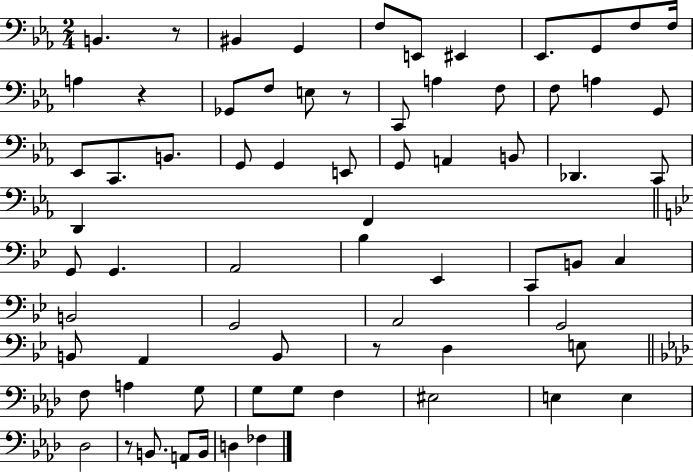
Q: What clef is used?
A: bass